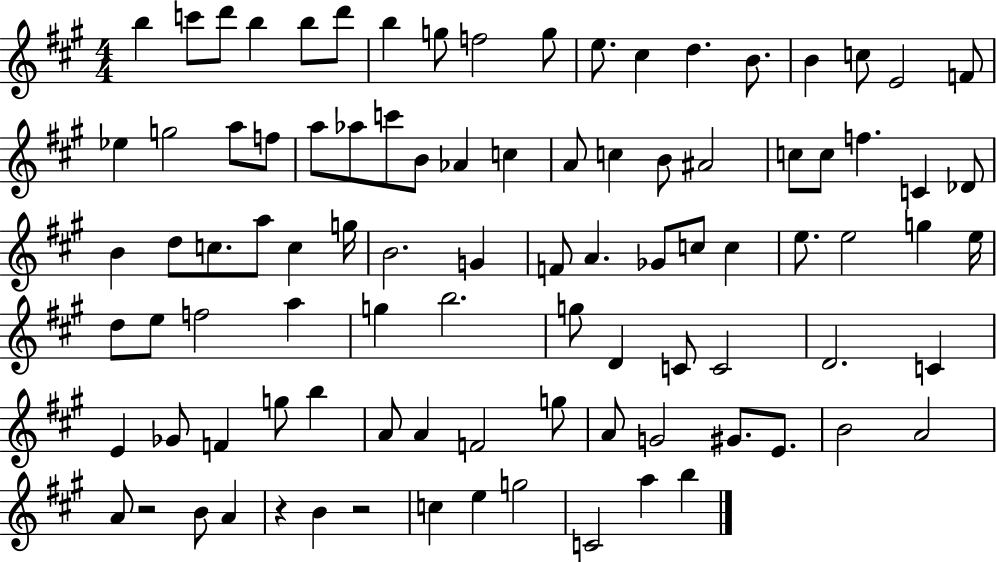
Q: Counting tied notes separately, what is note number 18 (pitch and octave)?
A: F4